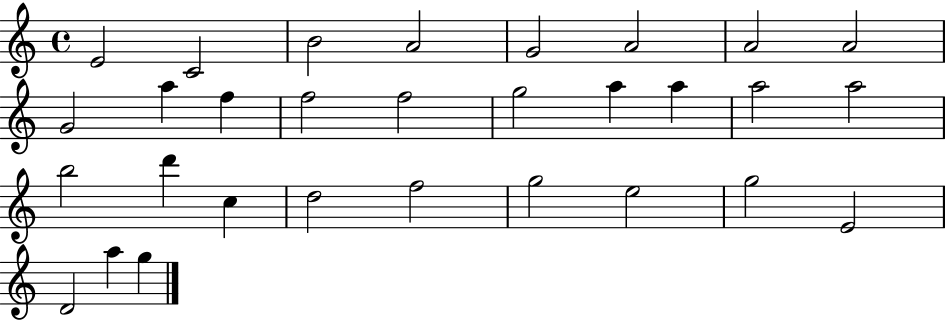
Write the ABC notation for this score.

X:1
T:
M:C
L:1/8
K:C
E4 C4 | B4 A4 | G4 A4 | A4 A4 |
G4 a2 f2 | f4 f4 | g4 a2 a2 | a4 a4 |
b4 d'2 c2 | d4 f4 | g4 e4 | g4 E4 |
D4 a2 g2 |]